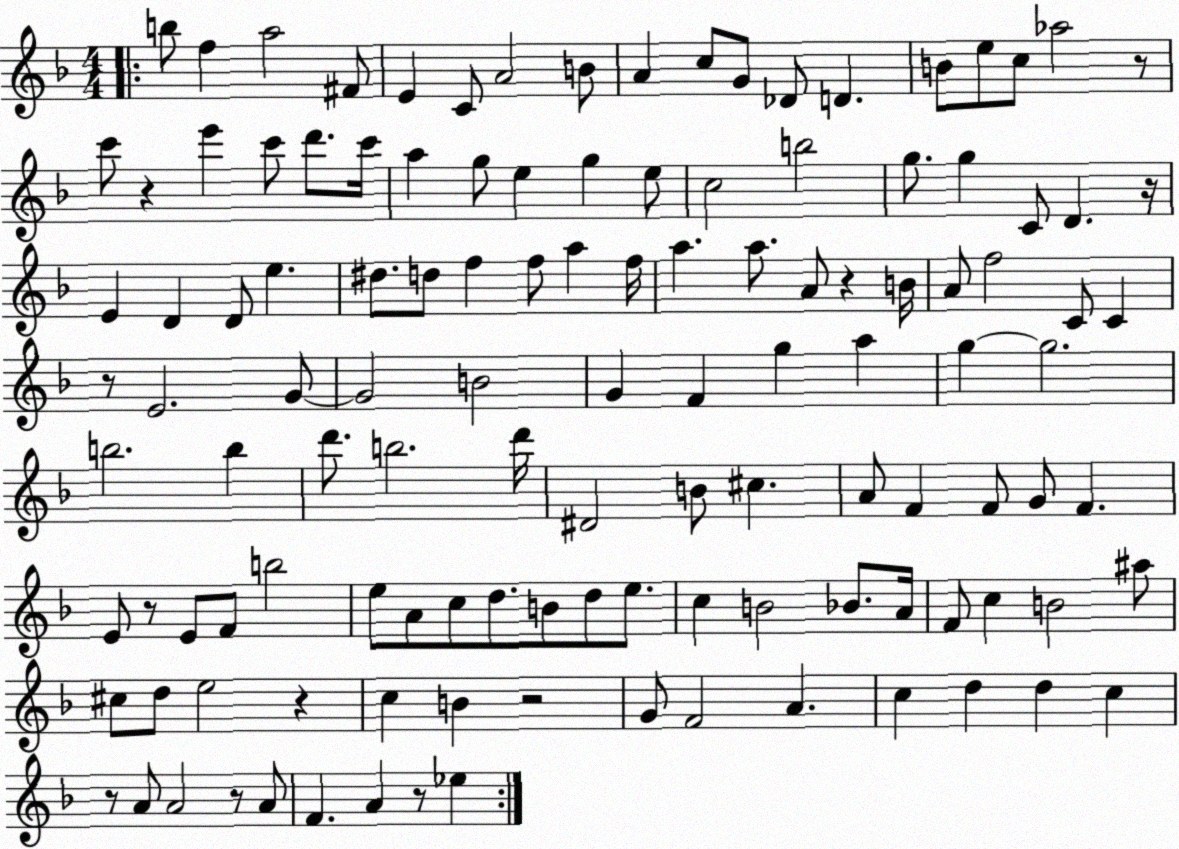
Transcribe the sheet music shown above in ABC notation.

X:1
T:
M:4/4
L:1/8
K:F
|: =b f2 a4 ^F | E2 C A4 =B | A2 c G _D =D3 | =B e c _a4 z |
c' z2 e'2 c' d'3/2 c'/2 | a2 g e2 g2 e | c4 =b4 | g3/2 g2 C D3 z/2 |
E2 D2 D e3 | ^d3/2 =d f2 f a2 f/2 | a3 a3/2 A z2 =B/2 | A f4 C C2 |
z E6 G- | G4 =B4 | G2 F2 g2 a2 | g2- g6 |
=b6 =b2 | d'3/2 =b6 d'/2 | ^D4 =B ^c3 | A F2 F G F3 |
E z E F =b4 | e A c d3/2 =B d e3/2 | c2 =B4 _B3/2 A/2 | F c2 =B4 ^a |
^c d e4 z2 | c2 =B2 z4 | G F4 A3 | c2 d2 d2 c2 |
z A A4 z A | F3 A2 z _e2 :|